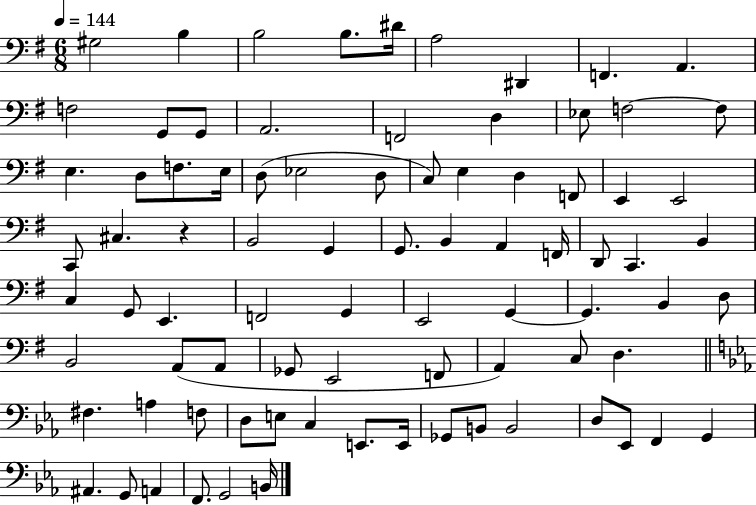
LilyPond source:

{
  \clef bass
  \numericTimeSignature
  \time 6/8
  \key g \major
  \tempo 4 = 144
  gis2 b4 | b2 b8. dis'16 | a2 dis,4 | f,4. a,4. | \break f2 g,8 g,8 | a,2. | f,2 d4 | ees8 f2~ f8 | \break e4. d8 f8. e16 | d8( ees2 d8 | c8) e4 d4 f,8 | e,4 e,2 | \break c,8 cis4. r4 | b,2 g,4 | g,8. b,4 a,4 f,16 | d,8 c,4. b,4 | \break c4 g,8 e,4. | f,2 g,4 | e,2 g,4~ | g,4. b,4 d8 | \break b,2 a,8( a,8 | ges,8 e,2 f,8 | a,4) c8 d4. | \bar "||" \break \key ees \major fis4. a4 f8 | d8 e8 c4 e,8. e,16 | ges,8 b,8 b,2 | d8 ees,8 f,4 g,4 | \break ais,4. g,8 a,4 | f,8. g,2 b,16 | \bar "|."
}